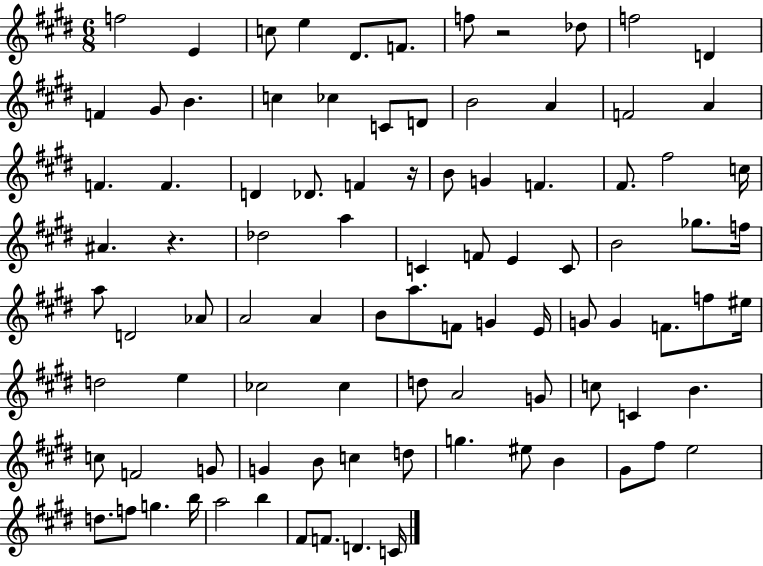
F5/h E4/q C5/e E5/q D#4/e. F4/e. F5/e R/h Db5/e F5/h D4/q F4/q G#4/e B4/q. C5/q Cb5/q C4/e D4/e B4/h A4/q F4/h A4/q F4/q. F4/q. D4/q Db4/e. F4/q R/s B4/e G4/q F4/q. F#4/e. F#5/h C5/s A#4/q. R/q. Db5/h A5/q C4/q F4/e E4/q C4/e B4/h Gb5/e. F5/s A5/e D4/h Ab4/e A4/h A4/q B4/e A5/e. F4/e G4/q E4/s G4/e G4/q F4/e. F5/e E#5/s D5/h E5/q Cb5/h Cb5/q D5/e A4/h G4/e C5/e C4/q B4/q. C5/e F4/h G4/e G4/q B4/e C5/q D5/e G5/q. E#5/e B4/q G#4/e F#5/e E5/h D5/e. F5/e G5/q. B5/s A5/h B5/q F#4/e F4/e. D4/q. C4/s